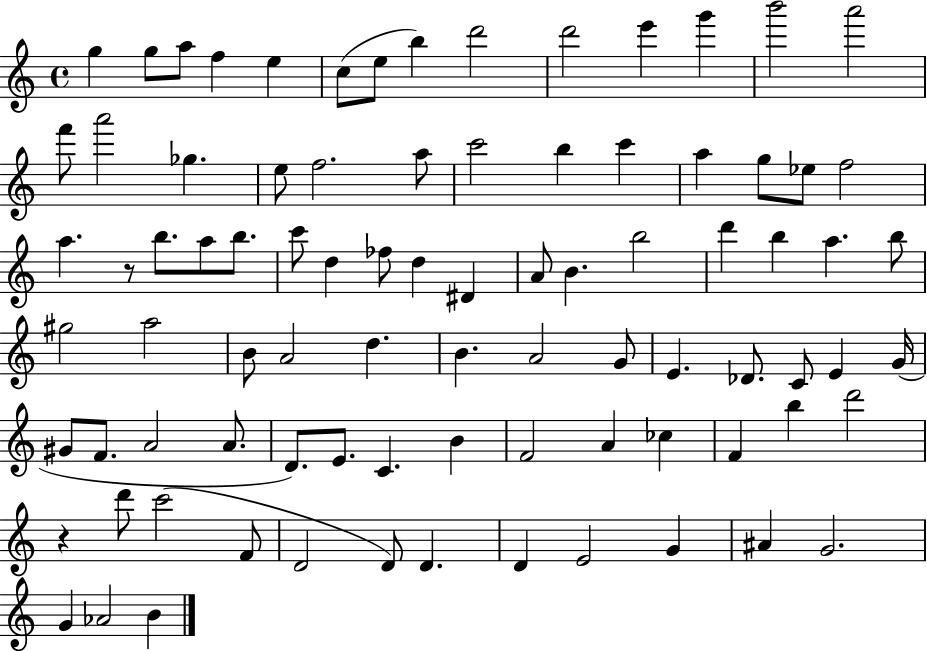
G5/q G5/e A5/e F5/q E5/q C5/e E5/e B5/q D6/h D6/h E6/q G6/q B6/h A6/h F6/e A6/h Gb5/q. E5/e F5/h. A5/e C6/h B5/q C6/q A5/q G5/e Eb5/e F5/h A5/q. R/e B5/e. A5/e B5/e. C6/e D5/q Fb5/e D5/q D#4/q A4/e B4/q. B5/h D6/q B5/q A5/q. B5/e G#5/h A5/h B4/e A4/h D5/q. B4/q. A4/h G4/e E4/q. Db4/e. C4/e E4/q G4/s G#4/e F4/e. A4/h A4/e. D4/e. E4/e. C4/q. B4/q F4/h A4/q Cb5/q F4/q B5/q D6/h R/q D6/e C6/h F4/e D4/h D4/e D4/q. D4/q E4/h G4/q A#4/q G4/h. G4/q Ab4/h B4/q